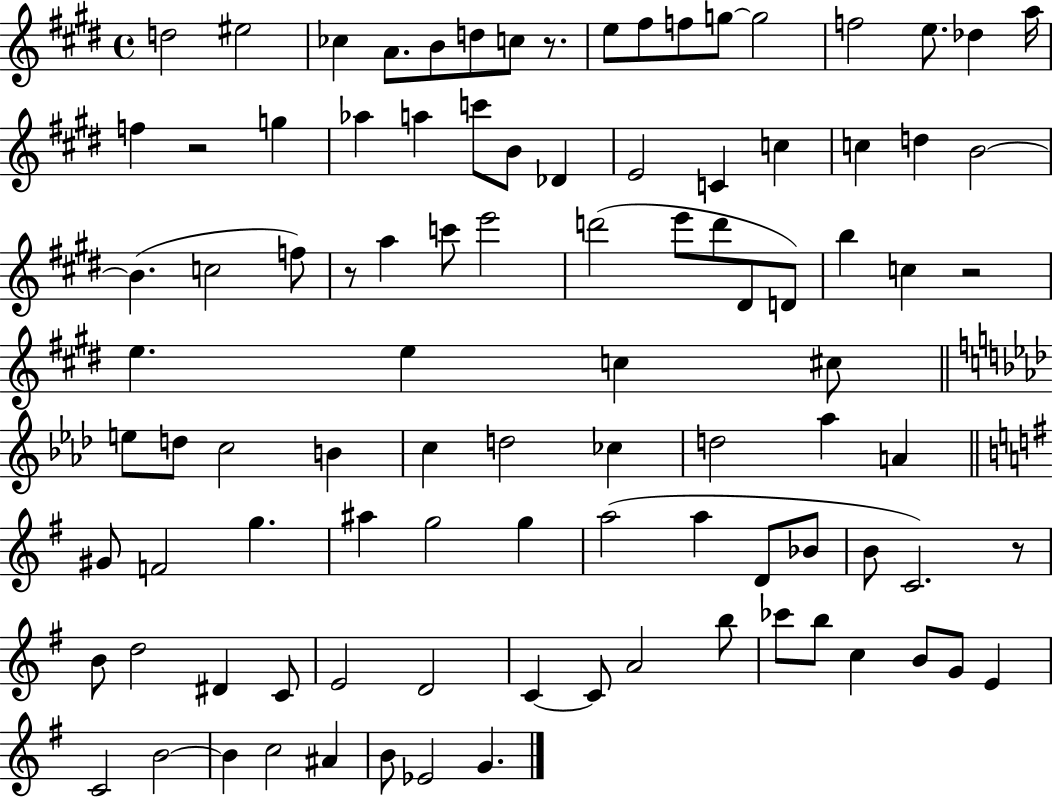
{
  \clef treble
  \time 4/4
  \defaultTimeSignature
  \key e \major
  d''2 eis''2 | ces''4 a'8. b'8 d''8 c''8 r8. | e''8 fis''8 f''8 g''8~ g''2 | f''2 e''8. des''4 a''16 | \break f''4 r2 g''4 | aes''4 a''4 c'''8 b'8 des'4 | e'2 c'4 c''4 | c''4 d''4 b'2~ | \break b'4.( c''2 f''8) | r8 a''4 c'''8 e'''2 | d'''2( e'''8 d'''8 dis'8 d'8) | b''4 c''4 r2 | \break e''4. e''4 c''4 cis''8 | \bar "||" \break \key aes \major e''8 d''8 c''2 b'4 | c''4 d''2 ces''4 | d''2 aes''4 a'4 | \bar "||" \break \key g \major gis'8 f'2 g''4. | ais''4 g''2 g''4 | a''2( a''4 d'8 bes'8 | b'8 c'2.) r8 | \break b'8 d''2 dis'4 c'8 | e'2 d'2 | c'4~ c'8 a'2 b''8 | ces'''8 b''8 c''4 b'8 g'8 e'4 | \break c'2 b'2~ | b'4 c''2 ais'4 | b'8 ees'2 g'4. | \bar "|."
}